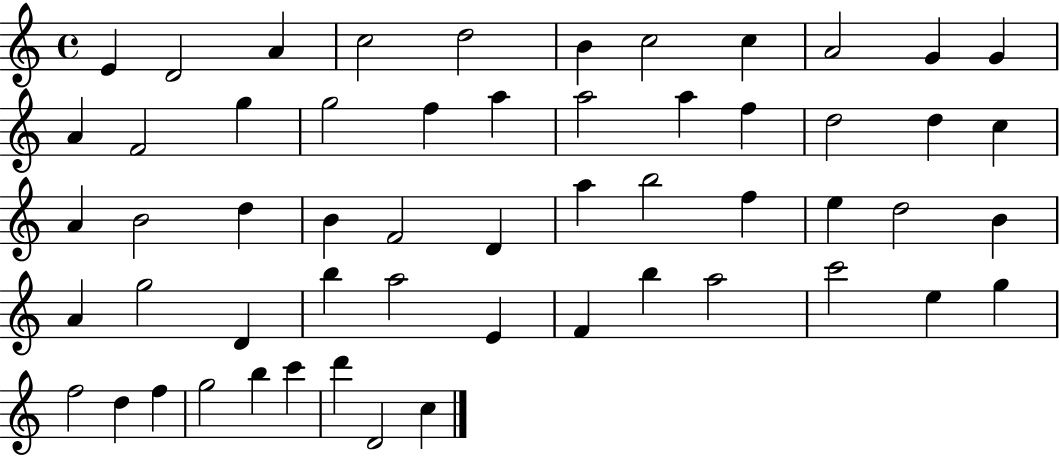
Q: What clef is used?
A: treble